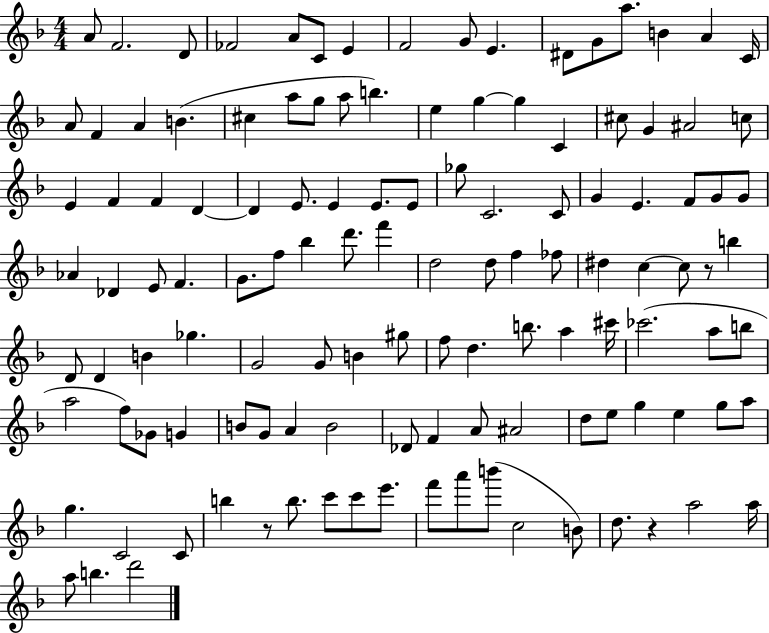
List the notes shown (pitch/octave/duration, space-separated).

A4/e F4/h. D4/e Fb4/h A4/e C4/e E4/q F4/h G4/e E4/q. D#4/e G4/e A5/e. B4/q A4/q C4/s A4/e F4/q A4/q B4/q. C#5/q A5/e G5/e A5/e B5/q. E5/q G5/q G5/q C4/q C#5/e G4/q A#4/h C5/e E4/q F4/q F4/q D4/q D4/q E4/e. E4/q E4/e. E4/e Gb5/e C4/h. C4/e G4/q E4/q. F4/e G4/e G4/e Ab4/q Db4/q E4/e F4/q. G4/e. F5/e Bb5/q D6/e. F6/q D5/h D5/e F5/q Fb5/e D#5/q C5/q C5/e R/e B5/q D4/e D4/q B4/q Gb5/q. G4/h G4/e B4/q G#5/e F5/e D5/q. B5/e. A5/q C#6/s Cb6/h. A5/e B5/e A5/h F5/e Gb4/e G4/q B4/e G4/e A4/q B4/h Db4/e F4/q A4/e A#4/h D5/e E5/e G5/q E5/q G5/e A5/e G5/q. C4/h C4/e B5/q R/e B5/e. C6/e C6/e E6/e. F6/e A6/e B6/e C5/h B4/e D5/e. R/q A5/h A5/s A5/e B5/q. D6/h